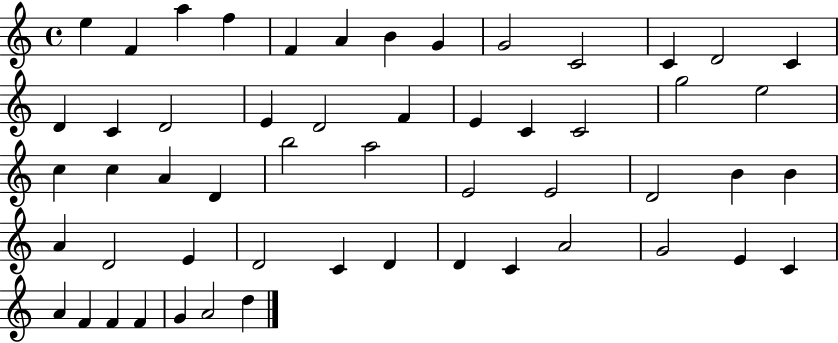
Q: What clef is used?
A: treble